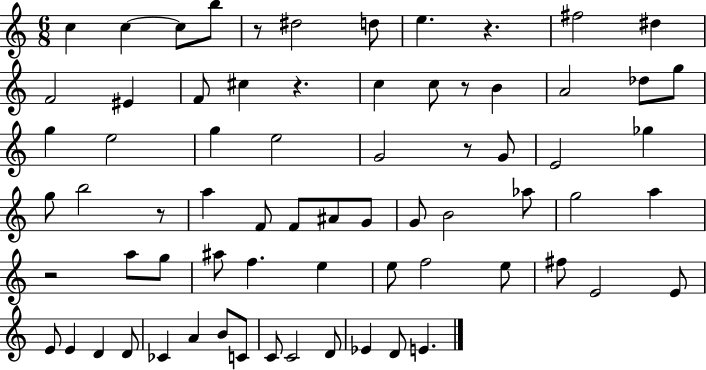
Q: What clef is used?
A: treble